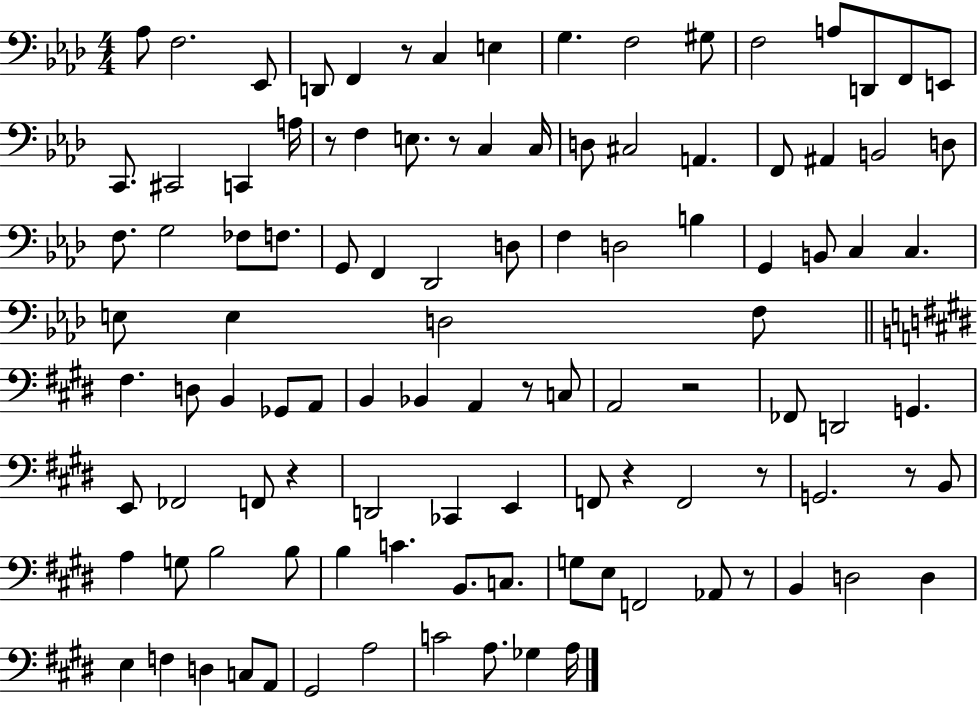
Ab3/e F3/h. Eb2/e D2/e F2/q R/e C3/q E3/q G3/q. F3/h G#3/e F3/h A3/e D2/e F2/e E2/e C2/e. C#2/h C2/q A3/s R/e F3/q E3/e. R/e C3/q C3/s D3/e C#3/h A2/q. F2/e A#2/q B2/h D3/e F3/e. G3/h Fb3/e F3/e. G2/e F2/q Db2/h D3/e F3/q D3/h B3/q G2/q B2/e C3/q C3/q. E3/e E3/q D3/h F3/e F#3/q. D3/e B2/q Gb2/e A2/e B2/q Bb2/q A2/q R/e C3/e A2/h R/h Fb2/e D2/h G2/q. E2/e Fb2/h F2/e R/q D2/h Cb2/q E2/q F2/e R/q F2/h R/e G2/h. R/e B2/e A3/q G3/e B3/h B3/e B3/q C4/q. B2/e. C3/e. G3/e E3/e F2/h Ab2/e R/e B2/q D3/h D3/q E3/q F3/q D3/q C3/e A2/e G#2/h A3/h C4/h A3/e. Gb3/q A3/s